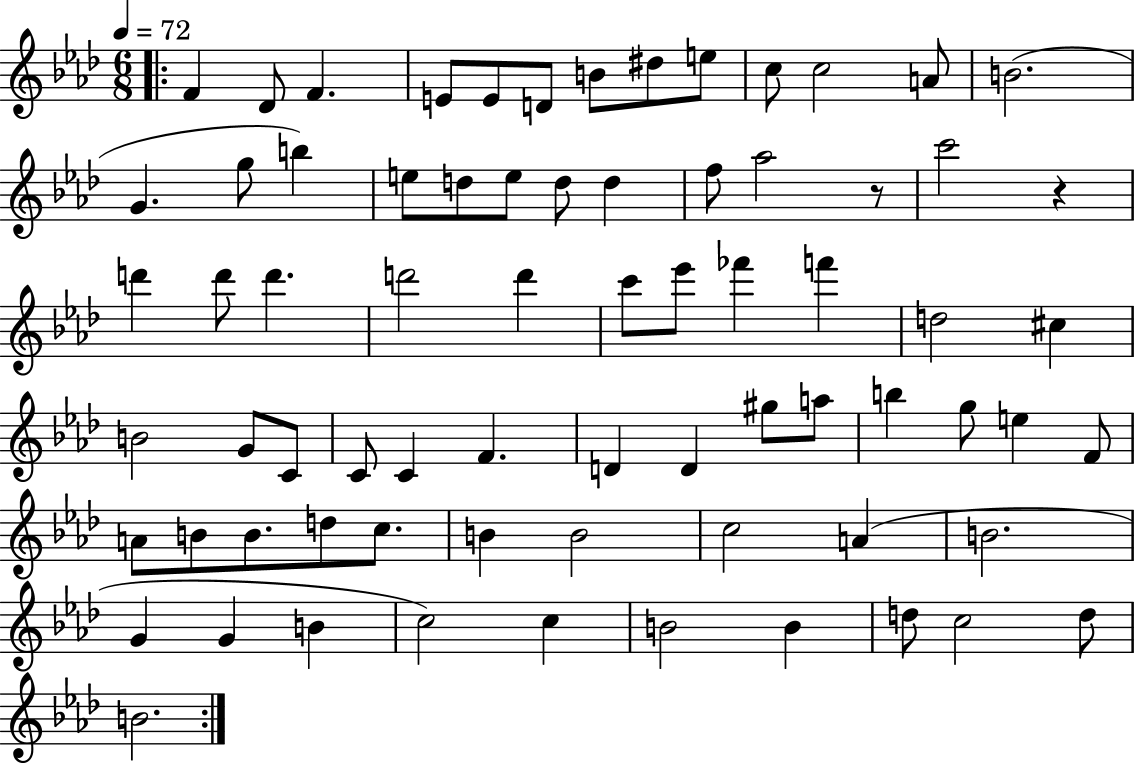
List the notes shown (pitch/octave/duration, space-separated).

F4/q Db4/e F4/q. E4/e E4/e D4/e B4/e D#5/e E5/e C5/e C5/h A4/e B4/h. G4/q. G5/e B5/q E5/e D5/e E5/e D5/e D5/q F5/e Ab5/h R/e C6/h R/q D6/q D6/e D6/q. D6/h D6/q C6/e Eb6/e Fb6/q F6/q D5/h C#5/q B4/h G4/e C4/e C4/e C4/q F4/q. D4/q D4/q G#5/e A5/e B5/q G5/e E5/q F4/e A4/e B4/e B4/e. D5/e C5/e. B4/q B4/h C5/h A4/q B4/h. G4/q G4/q B4/q C5/h C5/q B4/h B4/q D5/e C5/h D5/e B4/h.